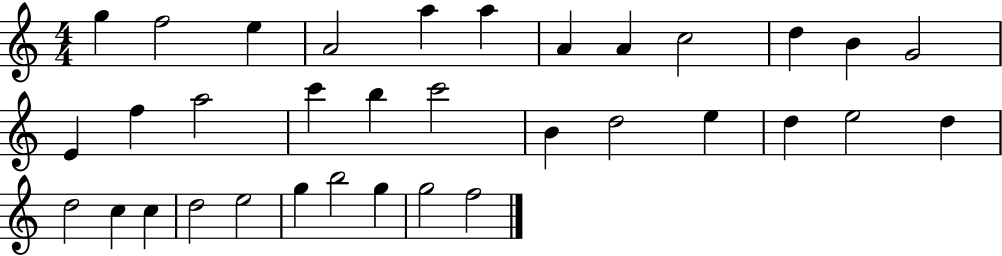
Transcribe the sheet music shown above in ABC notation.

X:1
T:
M:4/4
L:1/8
K:C
g2 f4 e2 | A4 a2 a2 | A2 A2 c4 | d2 B2 G4 |
E2 f2 a4 | c'2 b2 c'4 | B2 d4 e2 | d2 e4 d2 |
d4 c2 c2 | d4 e4 | g2 b4 g2 | g4 f4 |]